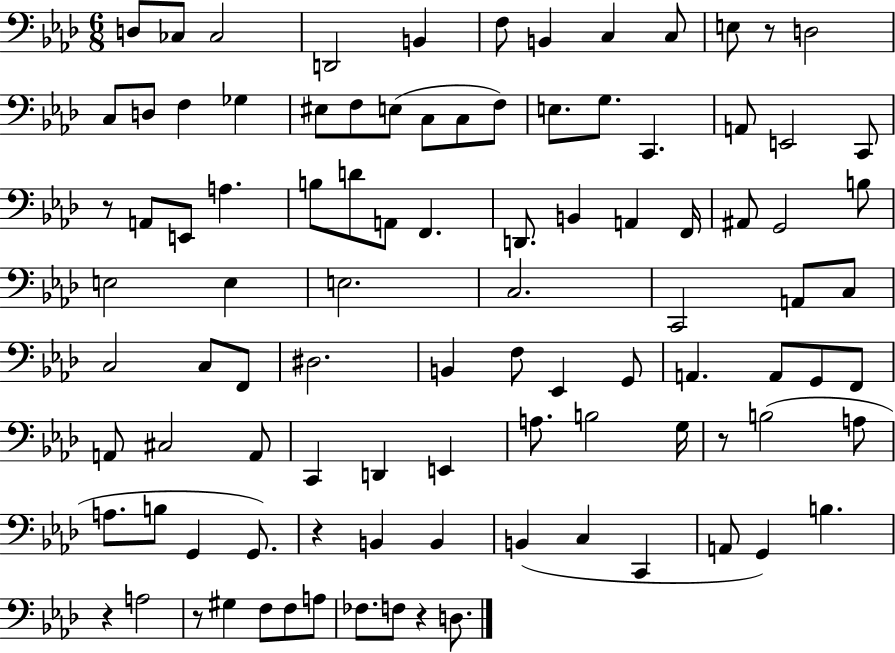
D3/e Cb3/e Cb3/h D2/h B2/q F3/e B2/q C3/q C3/e E3/e R/e D3/h C3/e D3/e F3/q Gb3/q E#3/e F3/e E3/e C3/e C3/e F3/e E3/e. G3/e. C2/q. A2/e E2/h C2/e R/e A2/e E2/e A3/q. B3/e D4/e A2/e F2/q. D2/e. B2/q A2/q F2/s A#2/e G2/h B3/e E3/h E3/q E3/h. C3/h. C2/h A2/e C3/e C3/h C3/e F2/e D#3/h. B2/q F3/e Eb2/q G2/e A2/q. A2/e G2/e F2/e A2/e C#3/h A2/e C2/q D2/q E2/q A3/e. B3/h G3/s R/e B3/h A3/e A3/e. B3/e G2/q G2/e. R/q B2/q B2/q B2/q C3/q C2/q A2/e G2/q B3/q. R/q A3/h R/e G#3/q F3/e F3/e A3/e Fb3/e. F3/e R/q D3/e.